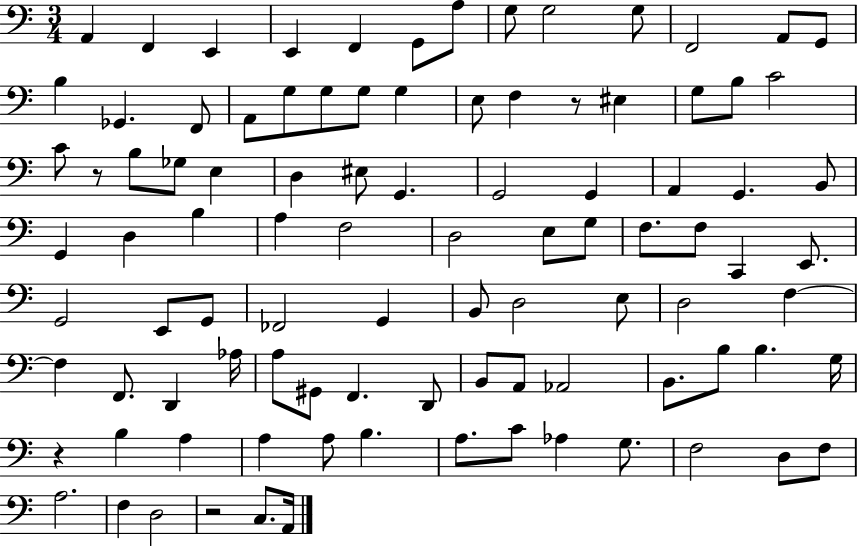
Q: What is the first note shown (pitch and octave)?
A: A2